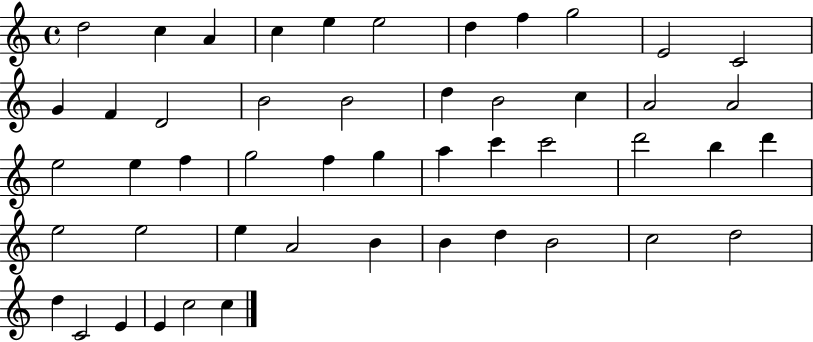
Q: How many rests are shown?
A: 0